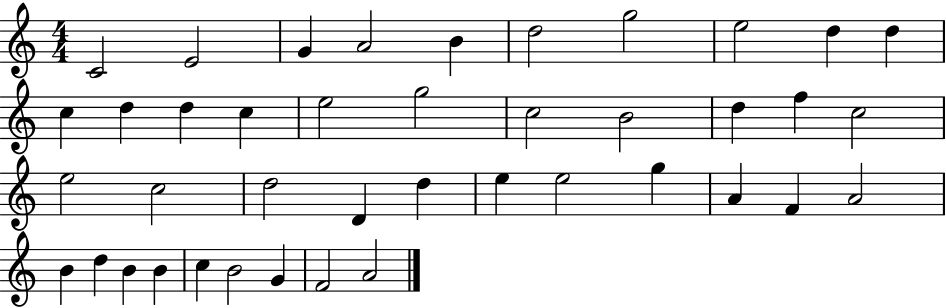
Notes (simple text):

C4/h E4/h G4/q A4/h B4/q D5/h G5/h E5/h D5/q D5/q C5/q D5/q D5/q C5/q E5/h G5/h C5/h B4/h D5/q F5/q C5/h E5/h C5/h D5/h D4/q D5/q E5/q E5/h G5/q A4/q F4/q A4/h B4/q D5/q B4/q B4/q C5/q B4/h G4/q F4/h A4/h